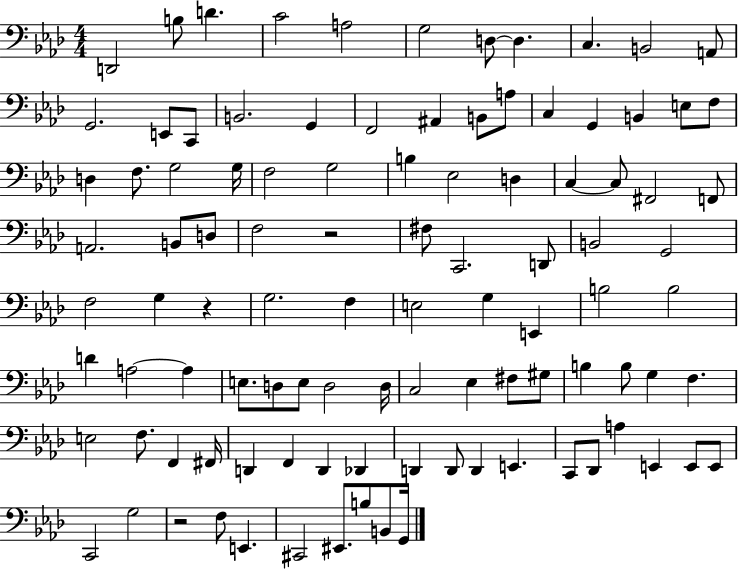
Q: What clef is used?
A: bass